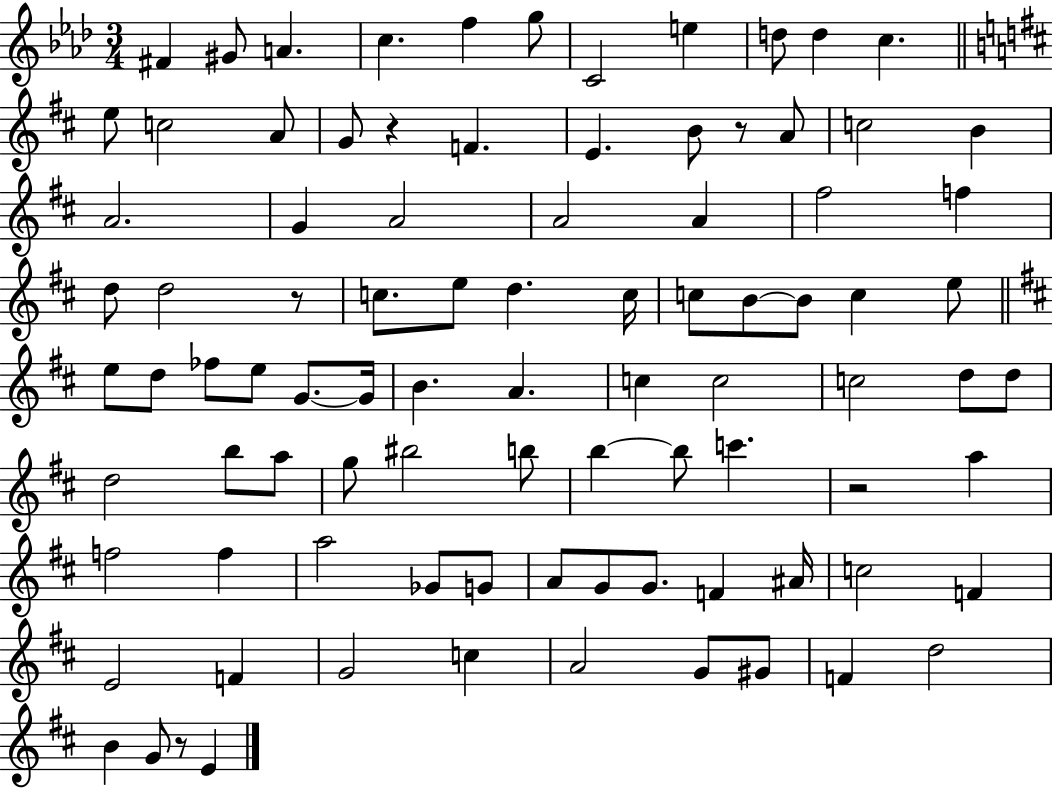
{
  \clef treble
  \numericTimeSignature
  \time 3/4
  \key aes \major
  fis'4 gis'8 a'4. | c''4. f''4 g''8 | c'2 e''4 | d''8 d''4 c''4. | \break \bar "||" \break \key d \major e''8 c''2 a'8 | g'8 r4 f'4. | e'4. b'8 r8 a'8 | c''2 b'4 | \break a'2. | g'4 a'2 | a'2 a'4 | fis''2 f''4 | \break d''8 d''2 r8 | c''8. e''8 d''4. c''16 | c''8 b'8~ b'8 c''4 e''8 | \bar "||" \break \key b \minor e''8 d''8 fes''8 e''8 g'8.~ g'16 | b'4. a'4. | c''4 c''2 | c''2 d''8 d''8 | \break d''2 b''8 a''8 | g''8 bis''2 b''8 | b''4~ b''8 c'''4. | r2 a''4 | \break f''2 f''4 | a''2 ges'8 g'8 | a'8 g'8 g'8. f'4 ais'16 | c''2 f'4 | \break e'2 f'4 | g'2 c''4 | a'2 g'8 gis'8 | f'4 d''2 | \break b'4 g'8 r8 e'4 | \bar "|."
}